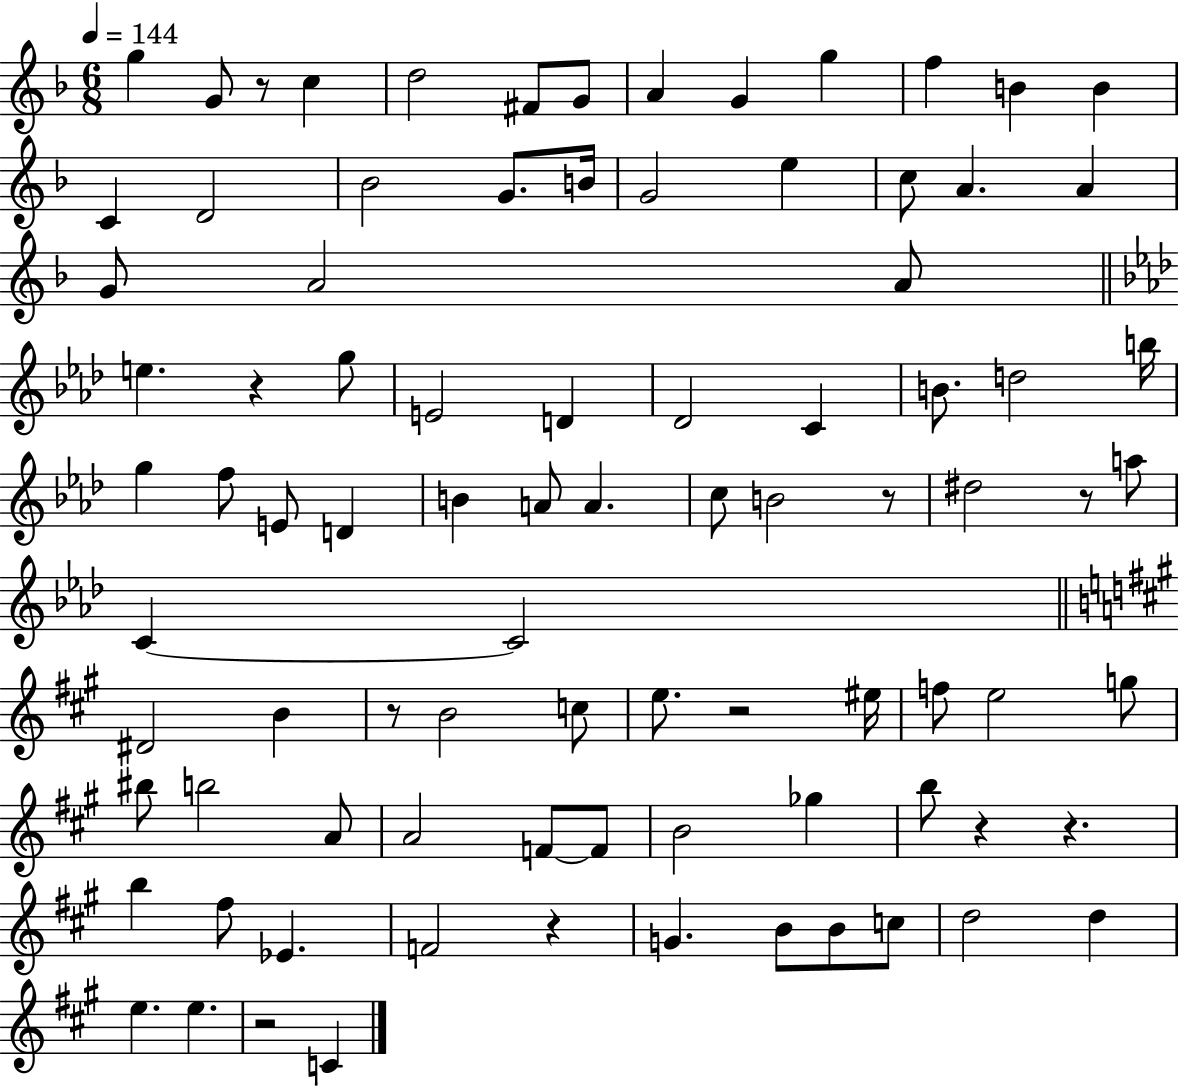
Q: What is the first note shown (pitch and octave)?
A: G5